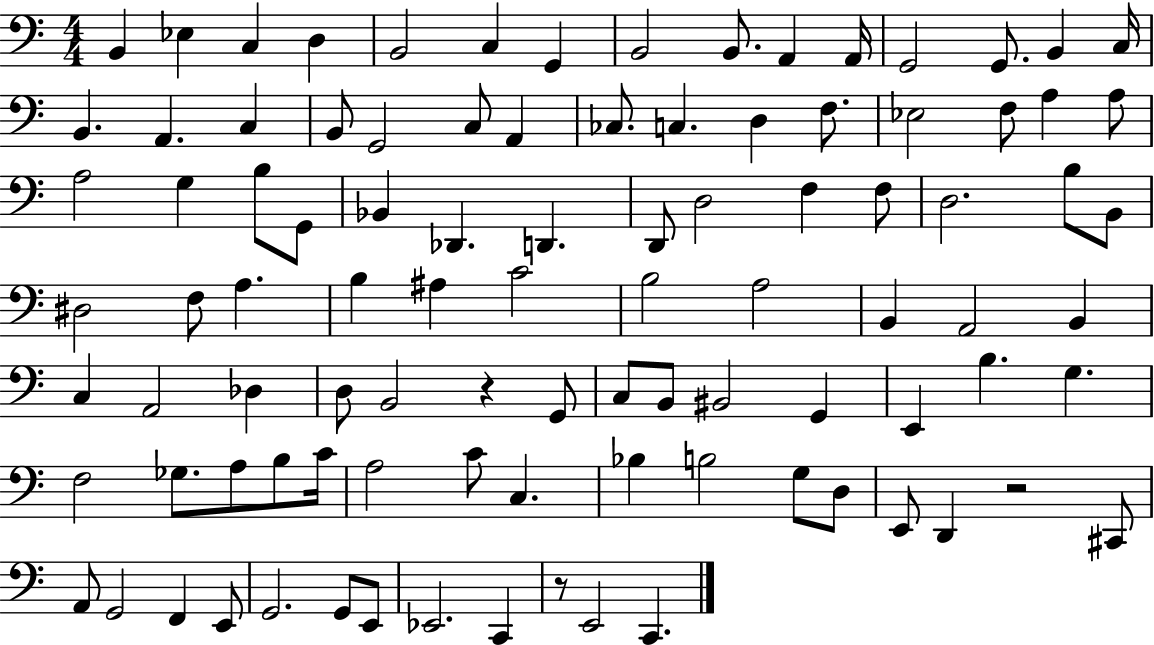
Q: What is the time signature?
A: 4/4